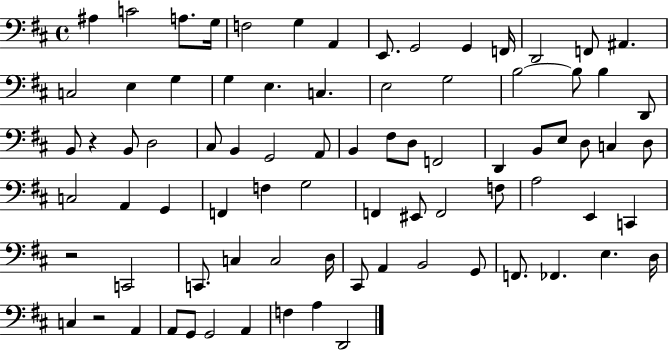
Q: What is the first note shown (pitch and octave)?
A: A#3